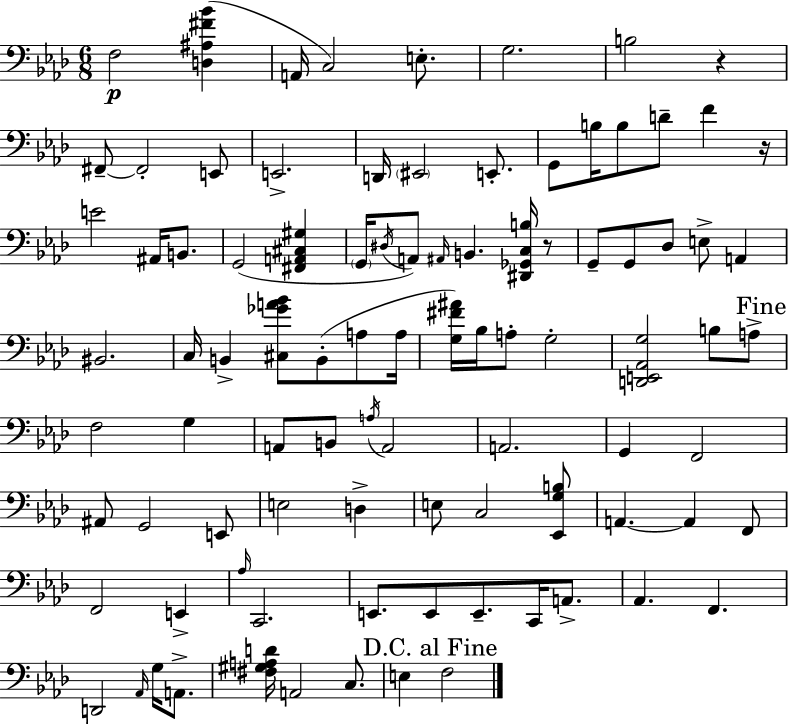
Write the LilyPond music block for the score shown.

{
  \clef bass
  \numericTimeSignature
  \time 6/8
  \key aes \major
  f2\p <d ais fis' bes'>4( | a,16 c2) e8.-. | g2. | b2 r4 | \break fis,8--~ fis,2-. e,8 | e,2.-> | d,16 \parenthesize eis,2 e,8.-. | g,8 b16 b8 d'8-- f'4 r16 | \break e'2 ais,16 b,8. | g,2( <fis, a, cis gis>4 | \parenthesize g,16 \acciaccatura { dis16 }) a,8 \grace { ais,16 } b,4. <dis, ges, c b>16 r8 | g,8-- g,8 des8 e8-> a,4 | \break bis,2. | c16 b,4-> <cis ges' a' bes'>8 b,8-.( a8 a16 | <g fis' ais'>16) bes16 a8-. g2-. | <d, e, aes, g>2 b8 a8-> | \break \once \override Score.RehearsalMark.break-visibility = #begin-of-line-invisible \once \override Score.RehearsalMark.self-alignment-X = #RIGHT \mark "Fine" f2 g4 | a,8 b,8 \acciaccatura { a16 } a,2 | a,2. | g,4 f,2 | \break ais,8 g,2 e,8 | e2 d4-> | e8 c2 <ees, g b>8 | a,4.~ a,4 f,8 | \break f,2 e,4-> | \grace { aes16 } c,2. | e,8. e,8 e,8.-- c,16 a,8.-> | aes,4. f,4. | \break d,2 \grace { aes,16 } g16 a,8.-> | <fis gis a d'>16 a,2 c8. | e4 f2 | \once \override Score.RehearsalMark.break-visibility = #begin-of-line-invisible \once \override Score.RehearsalMark.self-alignment-X = #RIGHT \mark "D.C. al Fine" \bar "|."
}